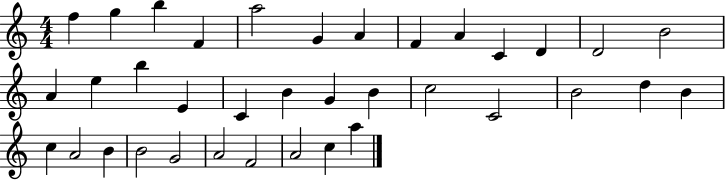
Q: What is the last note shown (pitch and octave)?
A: A5